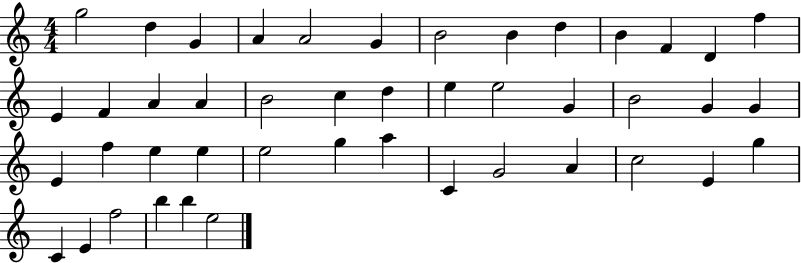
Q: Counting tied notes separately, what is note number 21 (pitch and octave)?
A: E5